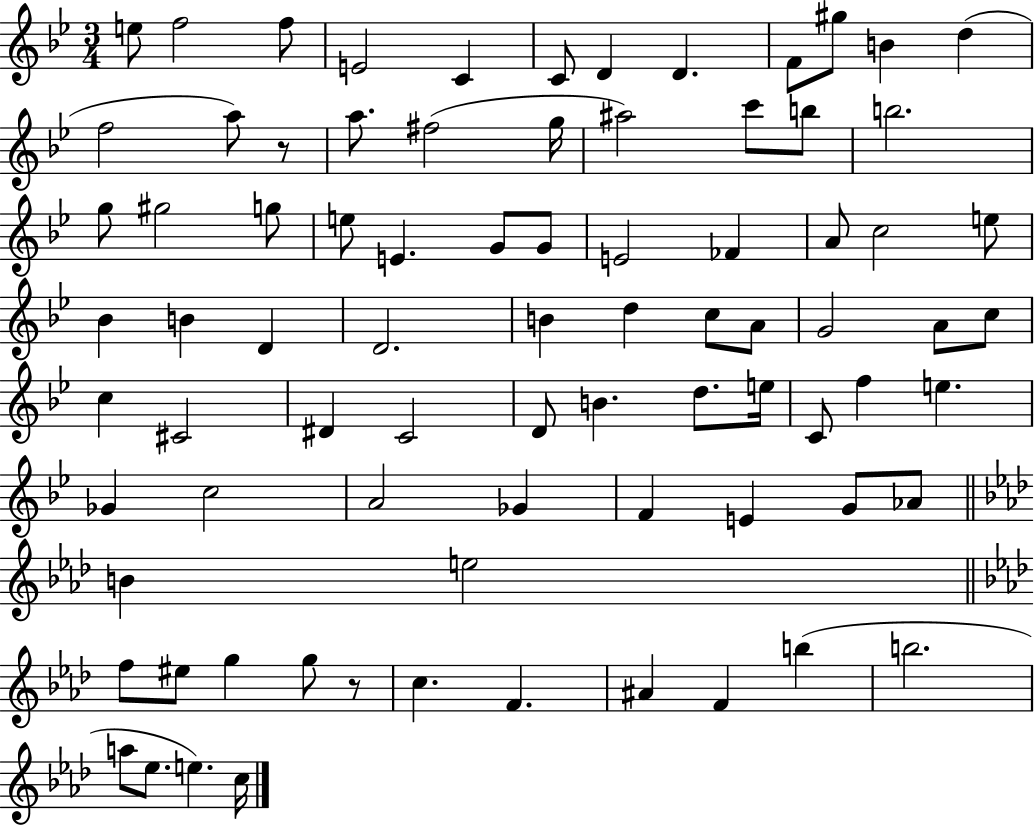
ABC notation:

X:1
T:
M:3/4
L:1/8
K:Bb
=e f4 f | =E4 C2 | C D2 D3 | F ^g =B2 (d2 |
f4 a) z | a3/2 (^f4 g/2 | ^a4) c' =b | =b6 |
g ^g4 =g | =e =E3 G G | =E4 _F2 | A c4 =e |
B2 =B2 D2 | D6 | =B2 d2 c A | G4 A c |
c2 ^C4 | ^D2 C4 | D =B3 d3/2 =e/2 | C f2 =e3 |
_G2 c4 | A4 _G2 | F2 =E2 G _A ||
K:Ab
=B2 =e4 ||
K:Fm
f ^e g2 g z | c3 F3 | ^A2 F2 (=b2 | =b6 |
=a e3/2 =e3) c/2 |]